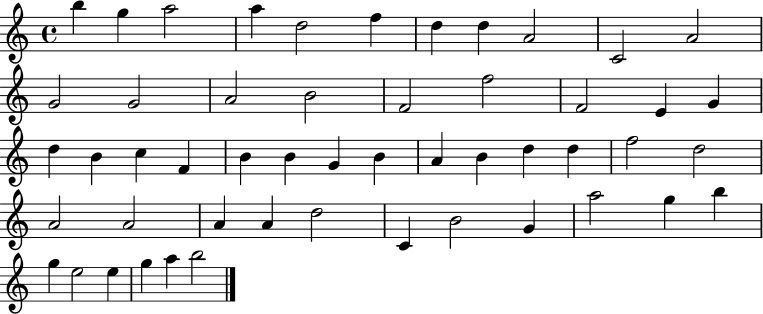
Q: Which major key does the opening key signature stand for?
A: C major